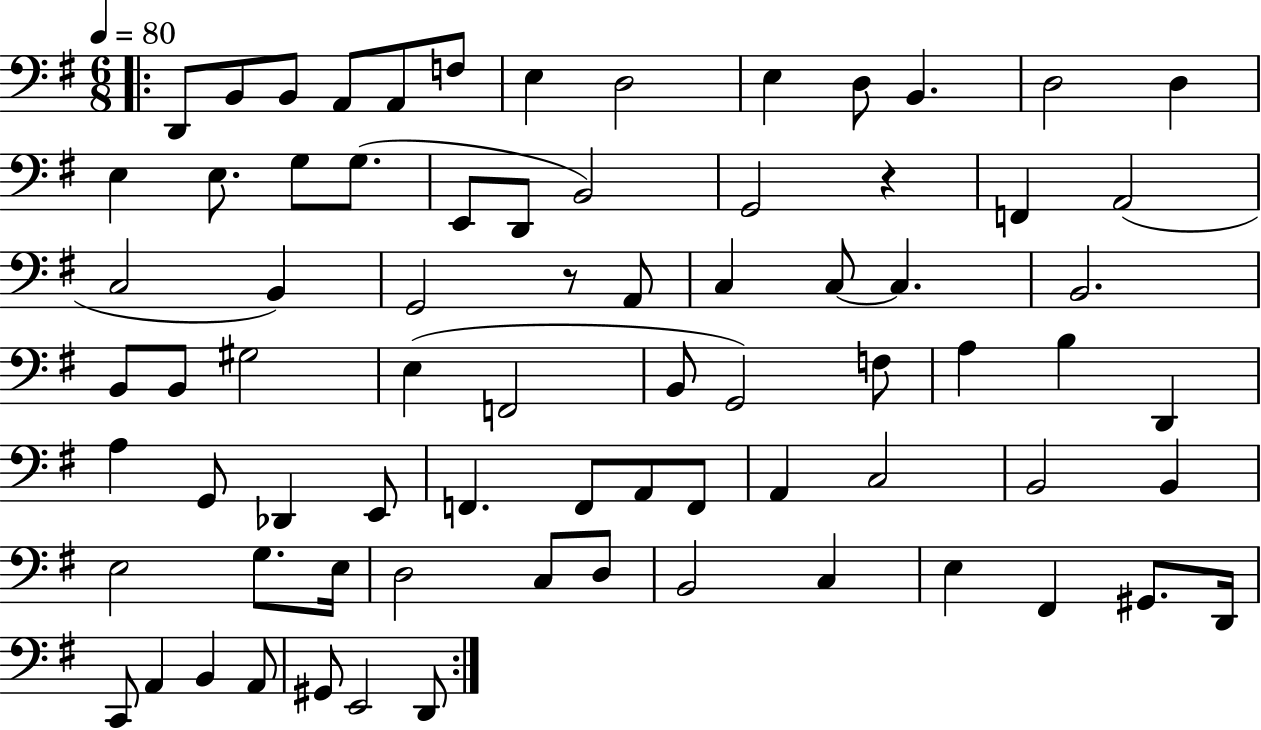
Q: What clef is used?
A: bass